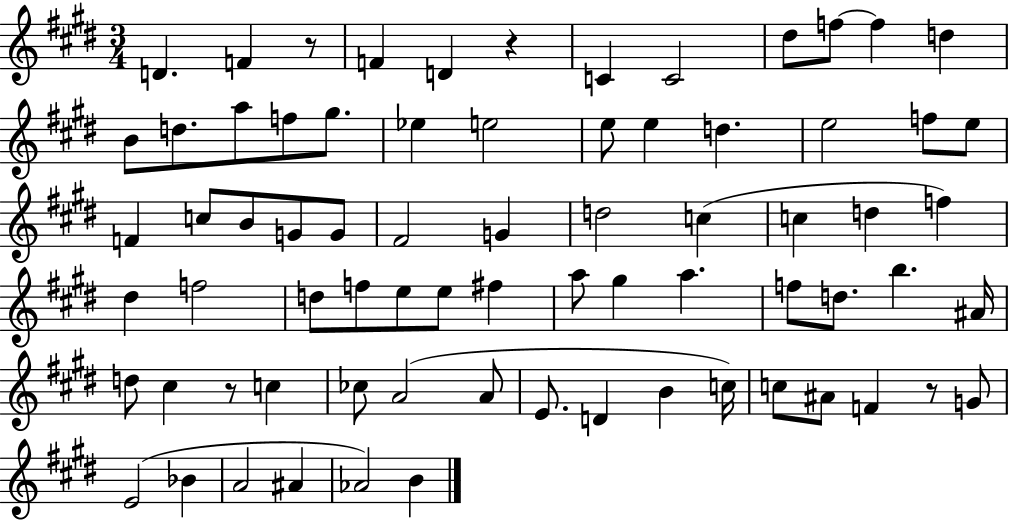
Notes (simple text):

D4/q. F4/q R/e F4/q D4/q R/q C4/q C4/h D#5/e F5/e F5/q D5/q B4/e D5/e. A5/e F5/e G#5/e. Eb5/q E5/h E5/e E5/q D5/q. E5/h F5/e E5/e F4/q C5/e B4/e G4/e G4/e F#4/h G4/q D5/h C5/q C5/q D5/q F5/q D#5/q F5/h D5/e F5/e E5/e E5/e F#5/q A5/e G#5/q A5/q. F5/e D5/e. B5/q. A#4/s D5/e C#5/q R/e C5/q Cb5/e A4/h A4/e E4/e. D4/q B4/q C5/s C5/e A#4/e F4/q R/e G4/e E4/h Bb4/q A4/h A#4/q Ab4/h B4/q